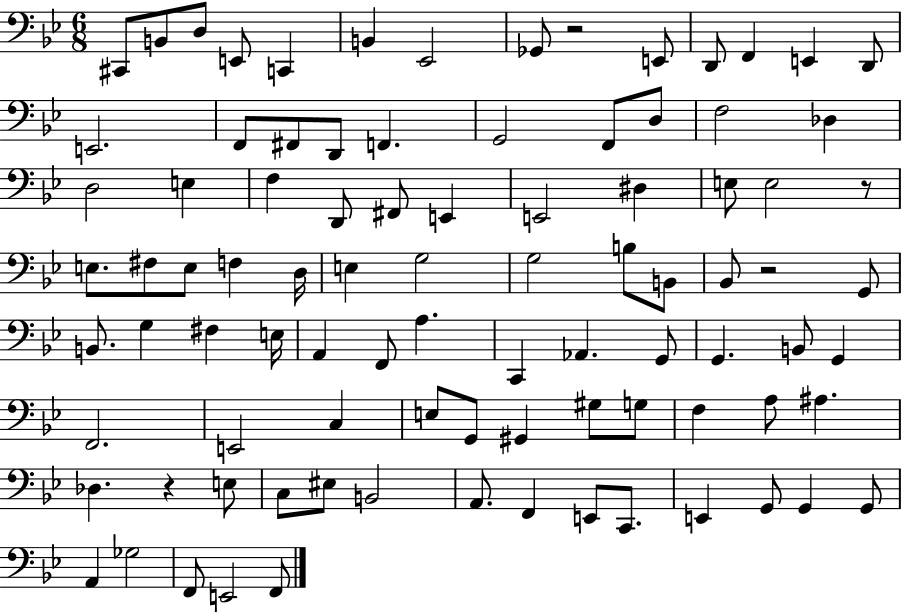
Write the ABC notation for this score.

X:1
T:
M:6/8
L:1/8
K:Bb clef=bass
^C,, =B,, D, =E,, =C,,2 | =B,,2 E,,4 | _G,, z4 =E,, | D,, F,,2 =E,,2 D,, |
=E,,6 | F,, ^F,, D,, =F,,3 | G,,4 F,, D, | F,4 _D,2 |
D,4 =E,2 | F,2 D,, ^F,, =E,,2 | =E,,4 ^D,2 | =E, =E,4 z |
=E,3/2 ^F, =E, =F,2 D,/2 | =E,2 G,4 | G,4 =B, =B,, | B,, z4 G,, |
=B,,3/2 G,2 ^F,2 =E,/2 | A,,2 F,, A,3 | C,,2 _A,,3 G,, | G,,3 =B,, G,,2 |
F,,6 | =E,,4 C,2 | =E, G,, ^G,,2 ^G, =G, | F,2 A, ^A,3 |
_D,3 z2 =E, | C, ^E, =B,,4 | A,,3/2 F,,2 =E,, C,,3/2 | =E,,2 G,, G,,2 G,, |
A,,2 _G,4 | F,, =E,,4 F,, |]